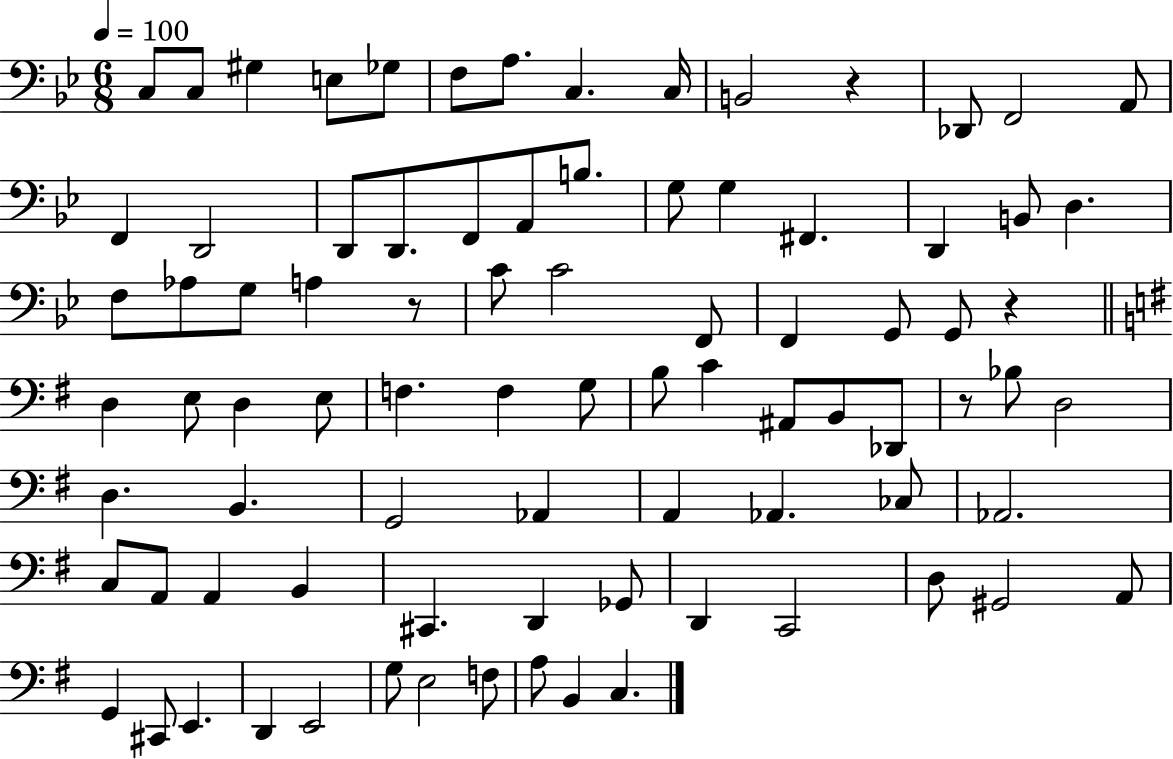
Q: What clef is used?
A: bass